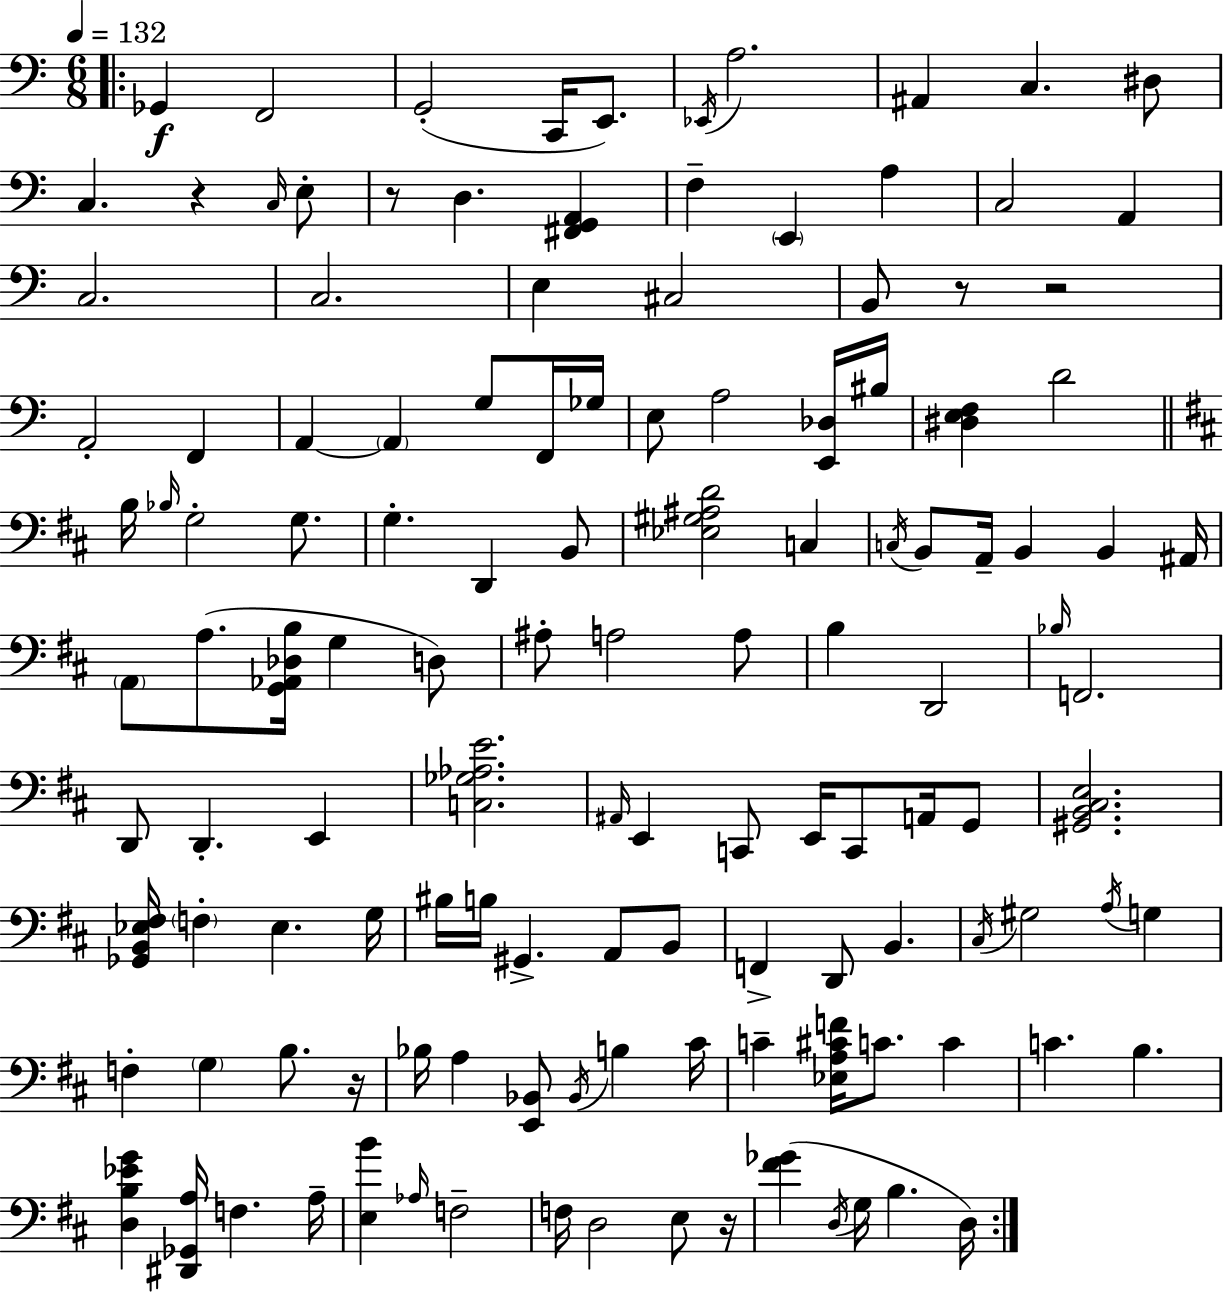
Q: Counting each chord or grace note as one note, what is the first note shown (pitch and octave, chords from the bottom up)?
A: Gb2